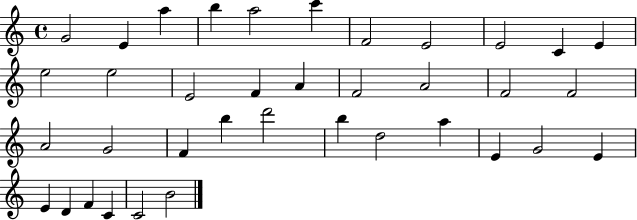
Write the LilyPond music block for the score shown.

{
  \clef treble
  \time 4/4
  \defaultTimeSignature
  \key c \major
  g'2 e'4 a''4 | b''4 a''2 c'''4 | f'2 e'2 | e'2 c'4 e'4 | \break e''2 e''2 | e'2 f'4 a'4 | f'2 a'2 | f'2 f'2 | \break a'2 g'2 | f'4 b''4 d'''2 | b''4 d''2 a''4 | e'4 g'2 e'4 | \break e'4 d'4 f'4 c'4 | c'2 b'2 | \bar "|."
}